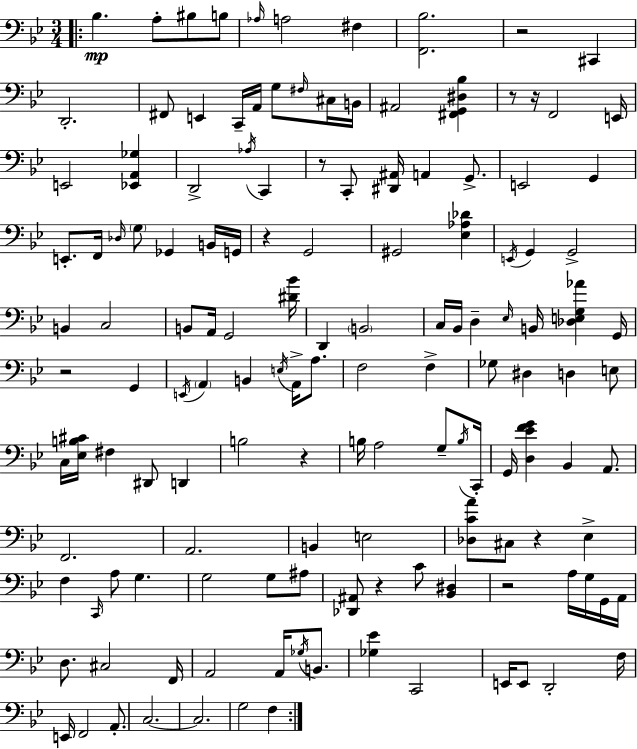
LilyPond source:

{
  \clef bass
  \numericTimeSignature
  \time 3/4
  \key g \minor
  \repeat volta 2 { \bar ".|:" bes4.\mp a8-. bis8 b8 | \grace { aes16 } a2 fis4 | <f, bes>2. | r2 cis,4 | \break d,2.-. | fis,8 e,4 c,16-- a,16 g8 \grace { fis16 } cis16 b,16 | ais,2 <fis, g, dis bes>4 | r8 r16 f,2 e,16 | \break e,2 <ees, a, ges>4 | d,2-> \acciaccatura { aes16 } c,4 | r8 c,8-. <dis, ais,>16 a,4 g,8.-> | e,2 g,4 | \break e,8.-. f,16 \grace { des16 } \parenthesize g8 ges,4 b,16 g,16 | r4 g,2 | gis,2 <ees aes des'>4 | \acciaccatura { e,16 } g,4 g,2-> | \break b,4 c2 | b,8 a,16 g,2 <dis' bes'>16 | d,4 \parenthesize b,2 | c16 bes,16 d4-- \grace { ees16 } b,16 <des e g aes'>4 g,16 | \break r2 g,4 | \acciaccatura { e,16 } \parenthesize a,4 b,4 \acciaccatura { e16 } a,16-> a8. | f2 f4-> | ges8 dis4 d4 e8 | \break c16 <ees b cis'>16 fis4 dis,8 d,4 | b2 r4 | b16 a2 g8-- \acciaccatura { b16 } c,16-. | g,16 <d ees' f' g'>4 bes,4 a,8. | \break f,2. | a,2. | b,4 e2 | <des c' a'>8 cis8 r4 ees4-> | \break f4 \grace { c,16 } a8 g4. | g2 g8 ais8 | <des, ais,>8 r4 c'8 <bes, dis>4 | r2 a16 g16 g,16 a,16 | \break d8. cis2 f,16 | a,2 a,16 \acciaccatura { ges16 } b,8. | <ges ees'>4 c,2 | e,16 e,8 d,2-. f16 | \break e,16 f,2 a,8.-. | c2.~ | c2. | g2 f4 | \break }
}